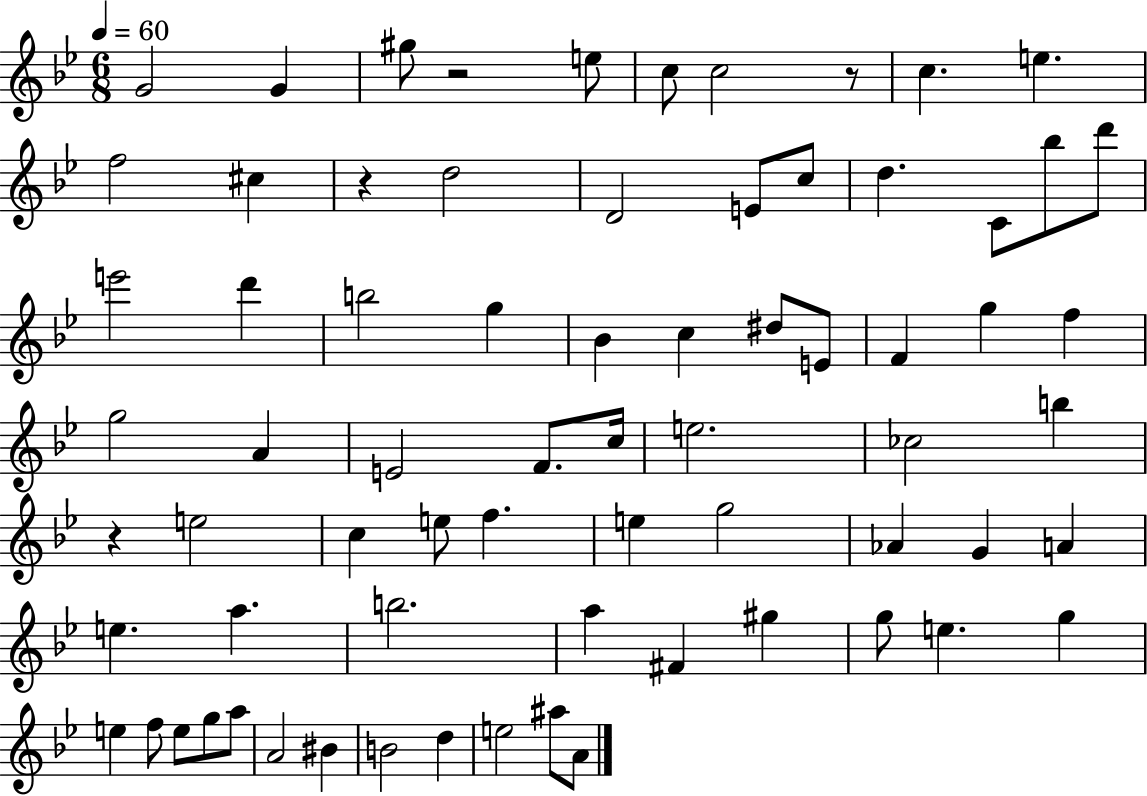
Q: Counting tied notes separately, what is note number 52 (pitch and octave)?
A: G#5